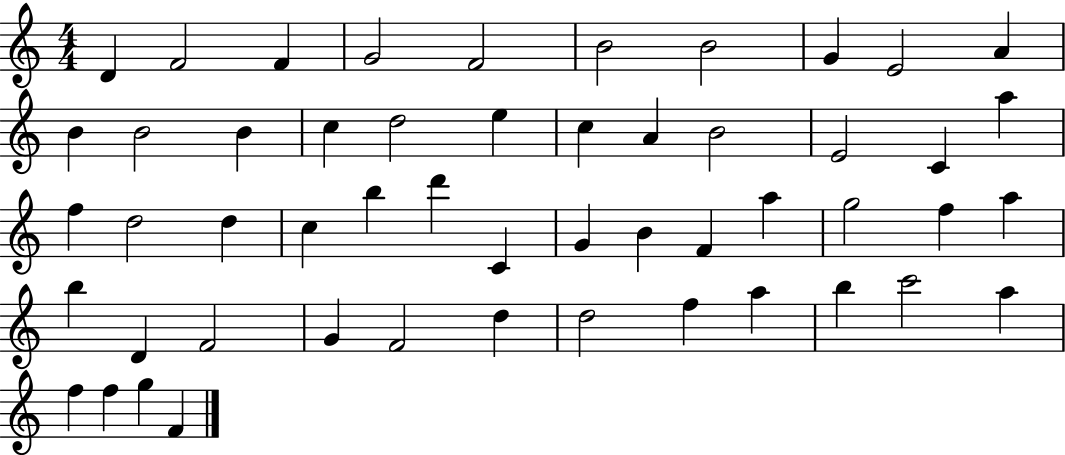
X:1
T:
M:4/4
L:1/8
K:C
D2 F4 F2 | G4 F4 | B4 B4 | G2 E4 A2 |
B2 B4 B2 | c2 d4 e2 | c2 A2 B4 | E4 C2 a2 |
f2 d4 d2 | c2 b2 d'2 C2 | G2 B2 F2 a2 | g4 f2 a2 |
b2 D2 F4 | G2 F4 d2 | d4 f2 a2 | b2 c'4 a2 |
f2 f2 g2 F2 |]